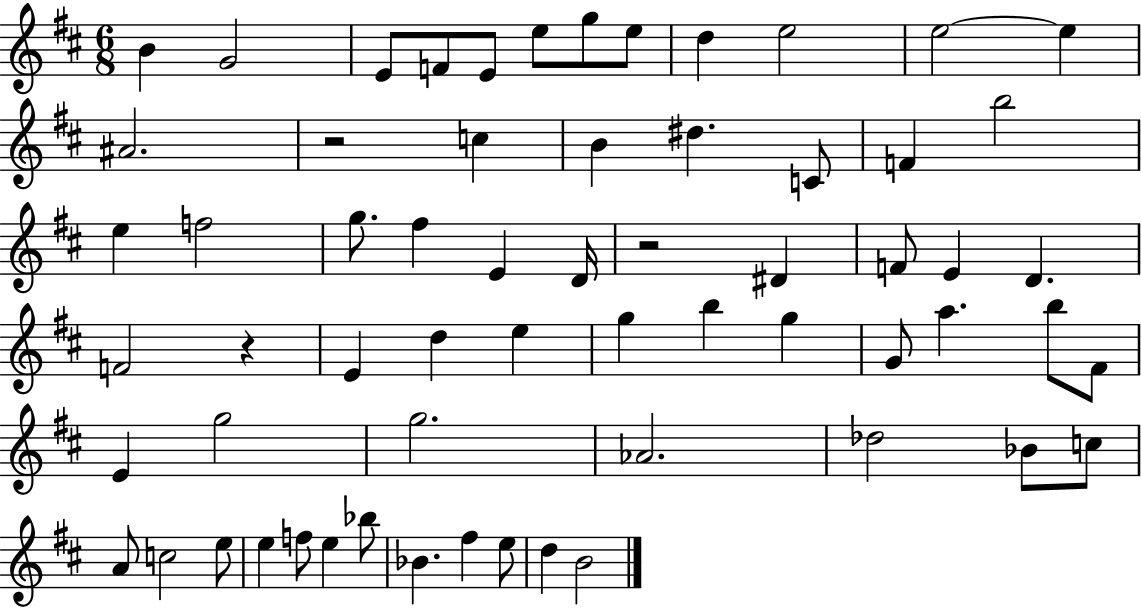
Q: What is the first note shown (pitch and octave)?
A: B4